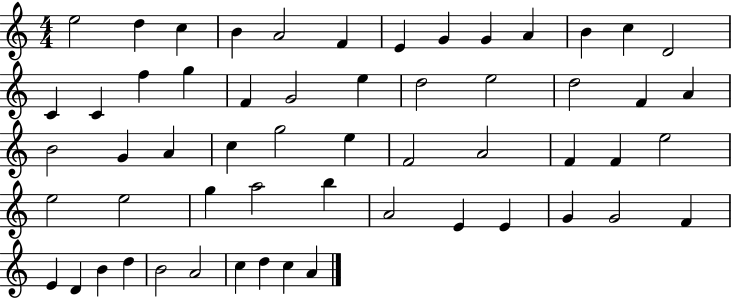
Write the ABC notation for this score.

X:1
T:
M:4/4
L:1/8
K:C
e4 d2 c2 | B2 A4 F2 | E2 G2 G2 A2 | B2 c2 D4 |
C2 C2 f2 g2 | F2 G4 e2 | d4 e4 | d4 F2 A2 |
B4 G2 A2 | c2 g4 e2 | F4 A4 | F2 F2 e4 |
e4 e4 | g2 a4 b2 | A4 E2 E2 | G2 G4 F2 |
E2 D2 B2 d2 | B4 A4 | c2 d2 c2 A2 |]